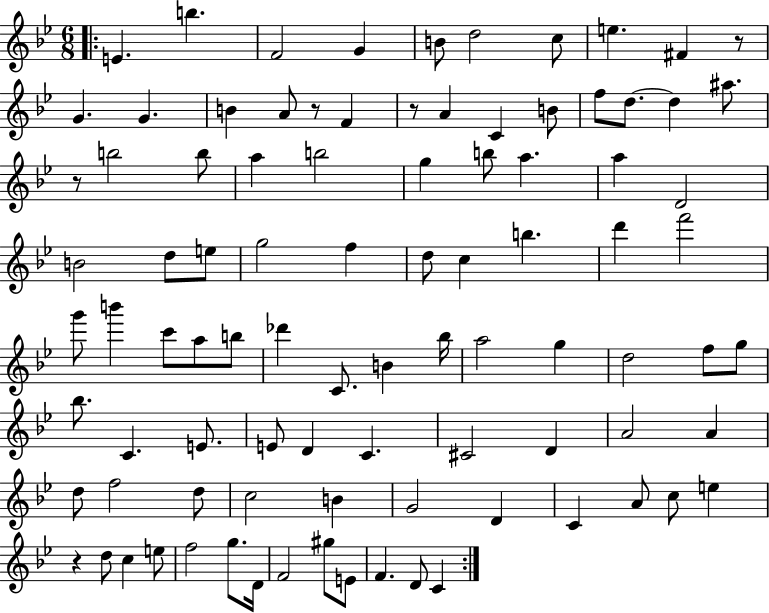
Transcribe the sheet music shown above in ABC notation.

X:1
T:
M:6/8
L:1/8
K:Bb
|: =E3 =b3 | F4 G2 | =B d4 c | =e3 ^F2 z |
G3 G3 | =B2 A z F2 | z A2 C2 =B | f d3/2- d2 ^a3/2 |
z =b4 =b | a2 =b4 | g2 =b a3 | a2 D4 |
=B4 d =e | g4 f2 | d c2 =b3 | d'2 f'4 |
g' =b'2 c' a =b | _d'2 C3/2 =B2 _b/2 | a4 g2 | d4 f g |
b3/2 C3 =E3/2 | =E D2 C3 | ^C4 D2 | A4 A2 |
d f4 d | c4 =B2 | G4 D2 | C2 A c =e2 |
z2 d c2 =e | f4 g3/2 D/2 | F4 ^g =E | F3 D C2 :|